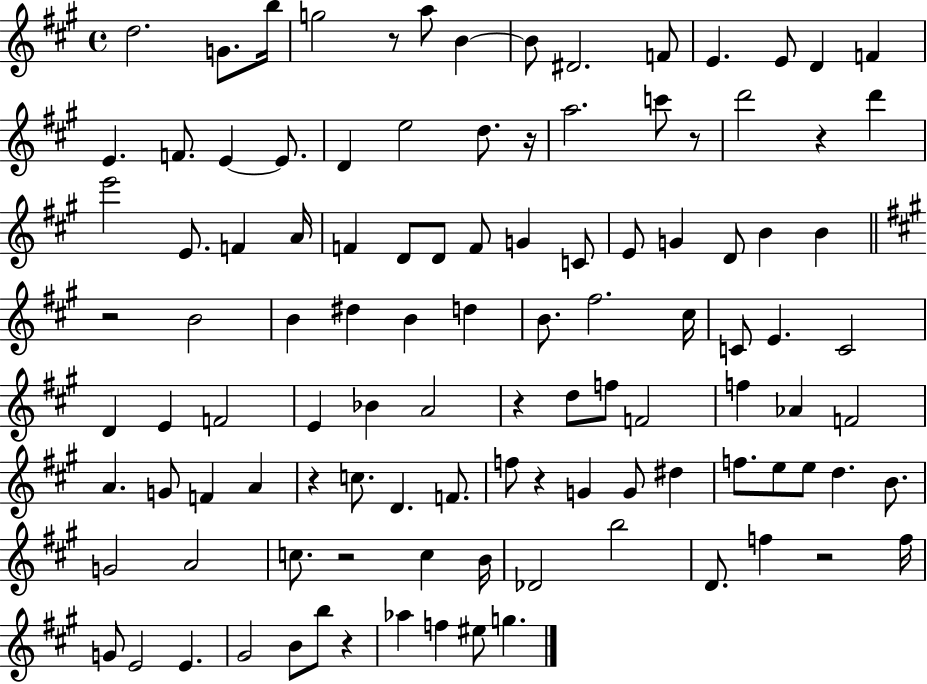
D5/h. G4/e. B5/s G5/h R/e A5/e B4/q B4/e D#4/h. F4/e E4/q. E4/e D4/q F4/q E4/q. F4/e. E4/q E4/e. D4/q E5/h D5/e. R/s A5/h. C6/e R/e D6/h R/q D6/q E6/h E4/e. F4/q A4/s F4/q D4/e D4/e F4/e G4/q C4/e E4/e G4/q D4/e B4/q B4/q R/h B4/h B4/q D#5/q B4/q D5/q B4/e. F#5/h. C#5/s C4/e E4/q. C4/h D4/q E4/q F4/h E4/q Bb4/q A4/h R/q D5/e F5/e F4/h F5/q Ab4/q F4/h A4/q. G4/e F4/q A4/q R/q C5/e. D4/q. F4/e. F5/e R/q G4/q G4/e D#5/q F5/e. E5/e E5/e D5/q. B4/e. G4/h A4/h C5/e. R/h C5/q B4/s Db4/h B5/h D4/e. F5/q R/h F5/s G4/e E4/h E4/q. G#4/h B4/e B5/e R/q Ab5/q F5/q E#5/e G5/q.